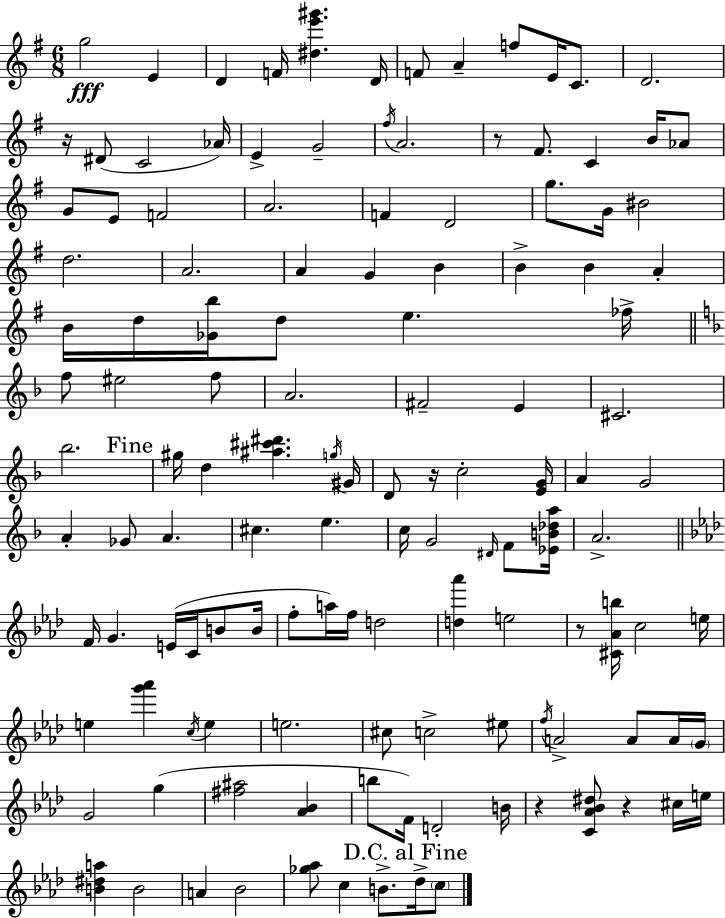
G5/h E4/q D4/q F4/s [D#5,E6,G#6]/q. D4/s F4/e A4/q F5/e E4/s C4/e. D4/h. R/s D#4/e C4/h Ab4/s E4/q G4/h {F#5/s} A4/h. R/e F#4/e. C4/q B4/s Ab4/e G4/e E4/e F4/h A4/h. F4/q D4/h G5/e. G4/s B#4/h D5/h. A4/h. A4/q G4/q B4/q B4/q B4/q A4/q B4/s D5/s [Gb4,B5]/s D5/e E5/q. Fb5/s F5/e E#5/h F5/e A4/h. F#4/h E4/q C#4/h. Bb5/h. G#5/s D5/q [A#5,C#6,D#6]/q. {G5/s} G#4/s D4/e R/s C5/h [E4,G4]/s A4/q G4/h A4/q Gb4/e A4/q. C#5/q. E5/q. C5/s G4/h {D#4/s} F4/e [Eb4,B4,Db5,A5]/s A4/h. F4/s G4/q. E4/s C4/s B4/e B4/s F5/e A5/s F5/s D5/h [D5,Ab6]/q E5/h R/e [C#4,Ab4,B5]/s C5/h E5/s E5/q [G6,Ab6]/q {C5/s} E5/q E5/h. C#5/e C5/h E#5/e {F5/s} A4/h A4/e A4/s G4/s G4/h G5/q [F#5,A#5]/h [Ab4,Bb4]/q B5/e F4/s D4/h B4/s R/q [C4,Ab4,Bb4,D#5]/e R/q C#5/s E5/s [B4,D#5,A5]/q B4/h A4/q Bb4/h [Gb5,Ab5]/e C5/q B4/e. Db5/s C5/e